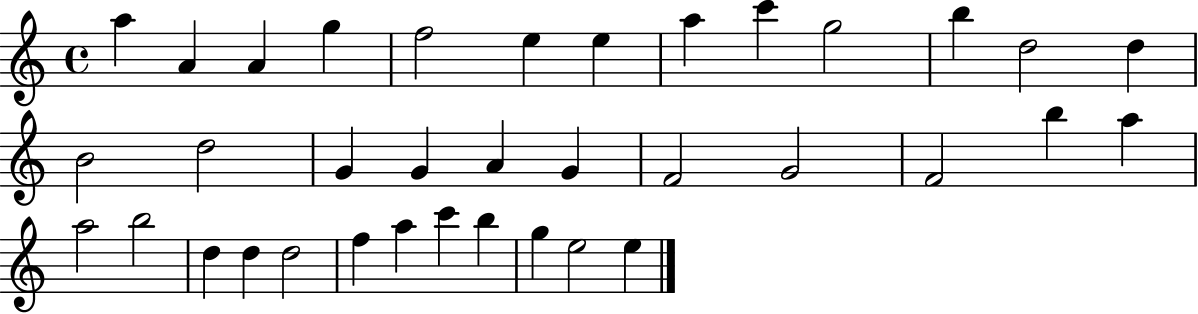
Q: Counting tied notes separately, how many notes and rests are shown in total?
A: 36